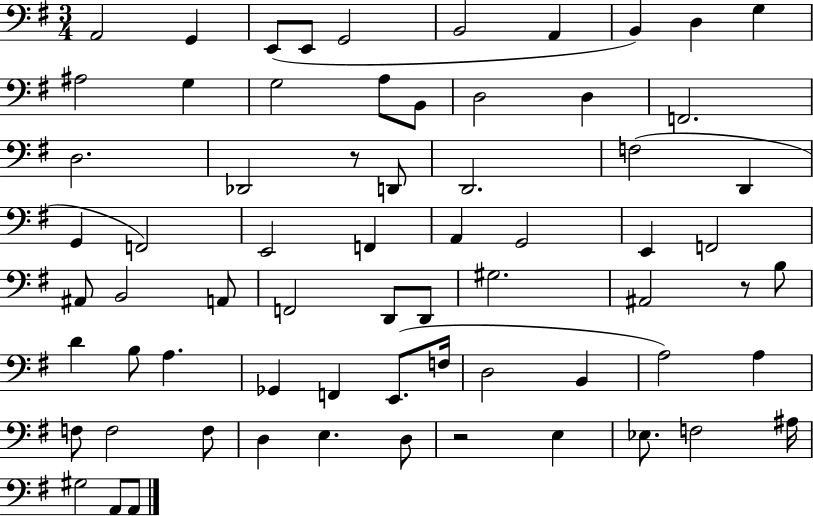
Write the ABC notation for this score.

X:1
T:
M:3/4
L:1/8
K:G clef=bass
A,,4 G,,2 | (E,, E,, G,,4 | B,,4 A,,2 | B,,2) D,2 G,2 |
^A,4 G,2 | G,4 A, B,, | D,4 D,2 | =F,,6 |
D,6 | _D,,4 z =D,, | D,,6 | (=F,4 D,,2 |
G,,2 =F,,4) | E,,4 =F,,2 | A,,2 G,,4 | E,,2 =F,,4 |
^A,, B,,4 =A,, | =F,,4 D,, D,, | ^G,6 | ^A,,4 z B, |
D2 B, A,3 | _G,,2 =F,,2 (E,,3/2 =F,/2 | D,4 B,,2 | A,4) A,2 |
=F, =F,4 =F, | D,2 E,3 D, | z4 E,2 | _E,3/2 =F,4 ^A,/2 |
^G,4 A,, A,, |]